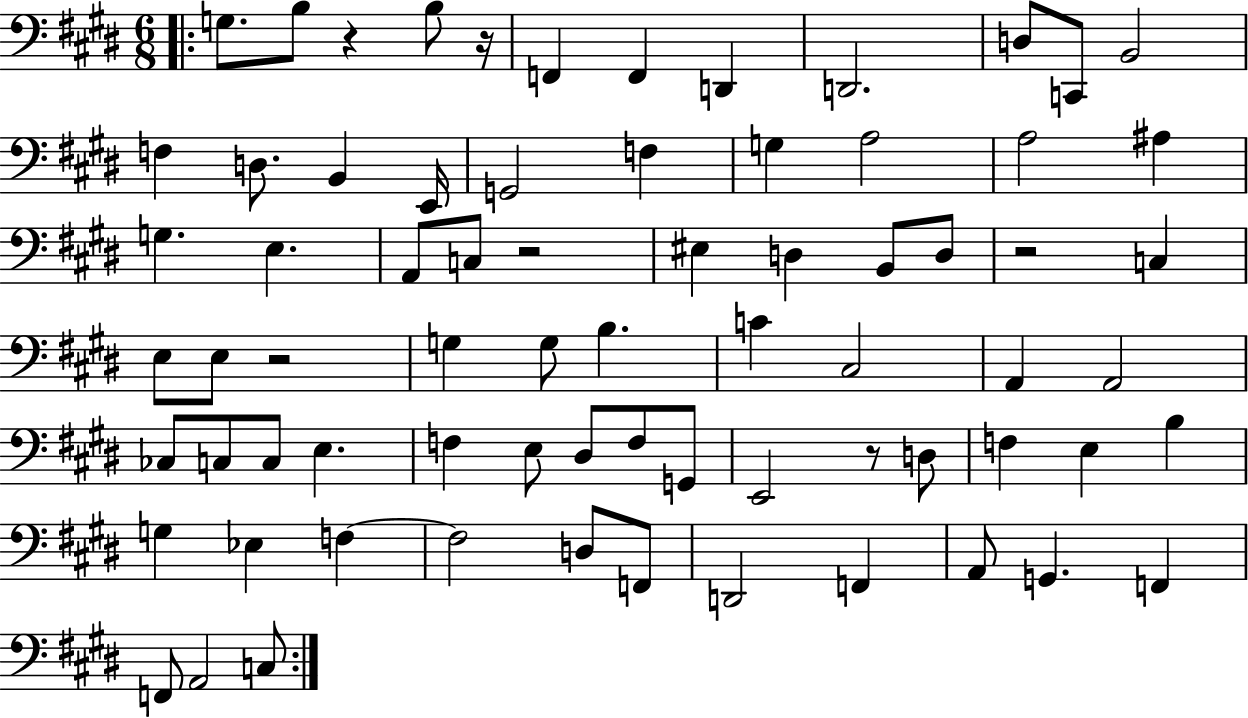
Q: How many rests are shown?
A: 6